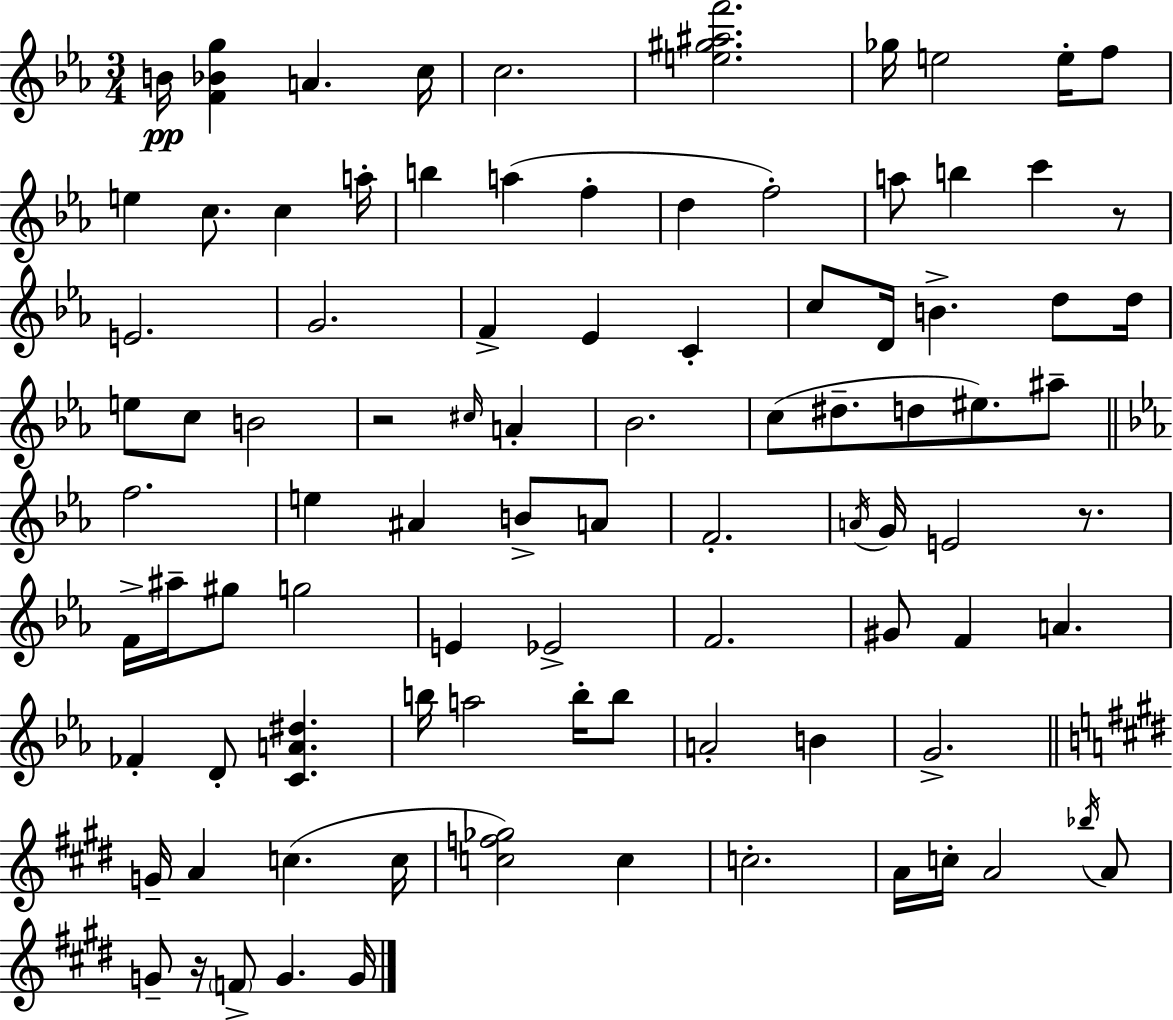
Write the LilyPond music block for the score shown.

{
  \clef treble
  \numericTimeSignature
  \time 3/4
  \key ees \major
  b'16\pp <f' bes' g''>4 a'4. c''16 | c''2. | <e'' gis'' ais'' f'''>2. | ges''16 e''2 e''16-. f''8 | \break e''4 c''8. c''4 a''16-. | b''4 a''4( f''4-. | d''4 f''2-.) | a''8 b''4 c'''4 r8 | \break e'2. | g'2. | f'4-> ees'4 c'4-. | c''8 d'16 b'4.-> d''8 d''16 | \break e''8 c''8 b'2 | r2 \grace { cis''16 } a'4-. | bes'2. | c''8( dis''8.-- d''8 eis''8.) ais''8-- | \break \bar "||" \break \key c \minor f''2. | e''4 ais'4 b'8-> a'8 | f'2.-. | \acciaccatura { a'16 } g'16 e'2 r8. | \break f'16-> ais''16-- gis''8 g''2 | e'4 ees'2-> | f'2. | gis'8 f'4 a'4. | \break fes'4-. d'8-. <c' a' dis''>4. | b''16 a''2 b''16-. b''8 | a'2-. b'4 | g'2.-> | \break \bar "||" \break \key e \major g'16-- a'4 c''4.( c''16 | <c'' f'' ges''>2) c''4 | c''2.-. | a'16 c''16-. a'2 \acciaccatura { bes''16 } a'8 | \break g'8-- r16 \parenthesize f'8-> g'4. g'16 | \bar "|."
}